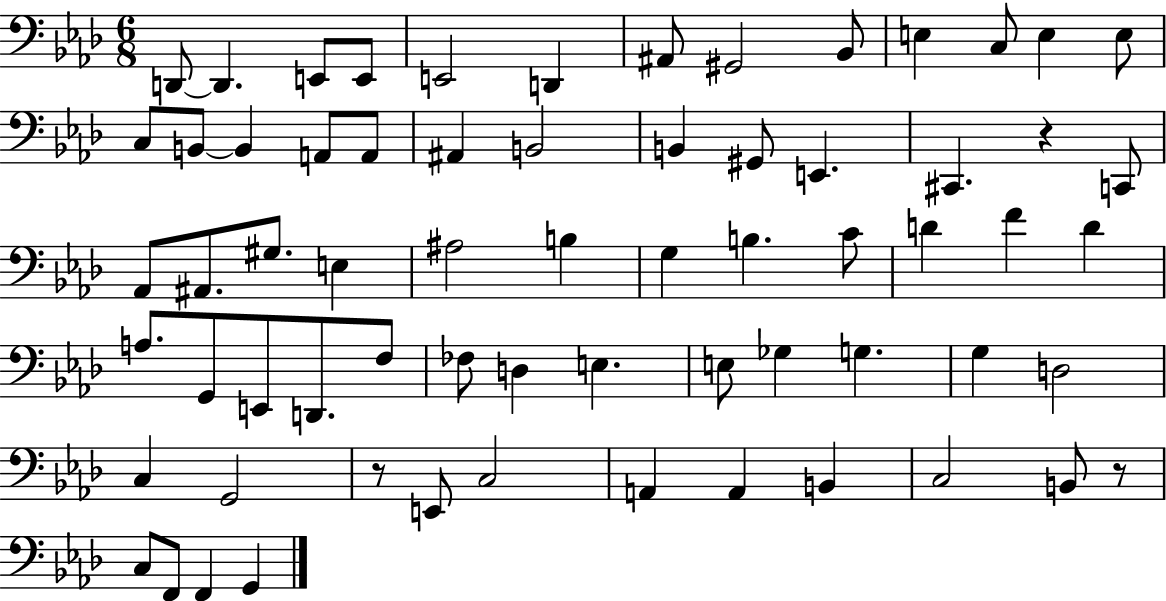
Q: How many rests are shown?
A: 3